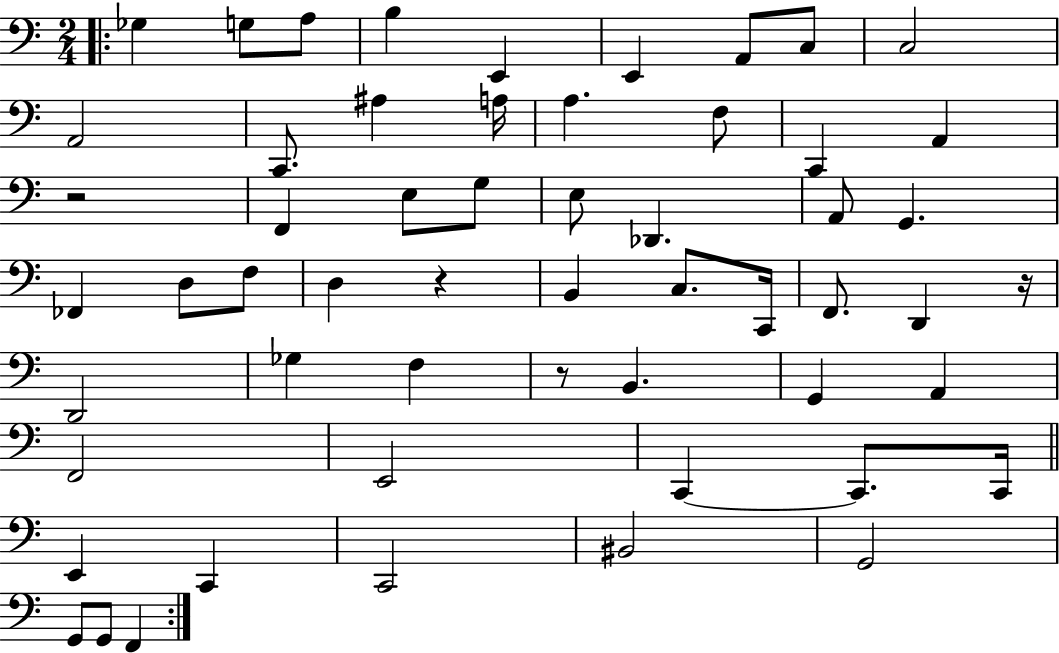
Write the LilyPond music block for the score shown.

{
  \clef bass
  \numericTimeSignature
  \time 2/4
  \key c \major
  \repeat volta 2 { \bar ".|:" ges4 g8 a8 | b4 e,4 | e,4 a,8 c8 | c2 | \break a,2 | c,8. ais4 a16 | a4. f8 | c,4 a,4 | \break r2 | f,4 e8 g8 | e8 des,4. | a,8 g,4. | \break fes,4 d8 f8 | d4 r4 | b,4 c8. c,16 | f,8. d,4 r16 | \break d,2 | ges4 f4 | r8 b,4. | g,4 a,4 | \break f,2 | e,2 | c,4~ c,8. c,16 | \bar "||" \break \key c \major e,4 c,4 | c,2 | bis,2 | g,2 | \break g,8 g,8 f,4 | }
}